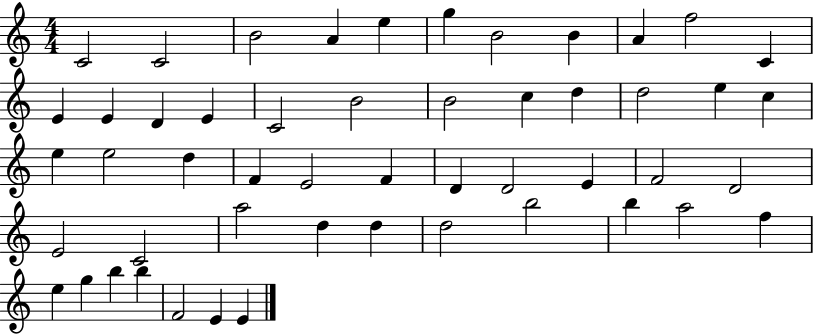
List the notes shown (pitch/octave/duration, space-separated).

C4/h C4/h B4/h A4/q E5/q G5/q B4/h B4/q A4/q F5/h C4/q E4/q E4/q D4/q E4/q C4/h B4/h B4/h C5/q D5/q D5/h E5/q C5/q E5/q E5/h D5/q F4/q E4/h F4/q D4/q D4/h E4/q F4/h D4/h E4/h C4/h A5/h D5/q D5/q D5/h B5/h B5/q A5/h F5/q E5/q G5/q B5/q B5/q F4/h E4/q E4/q